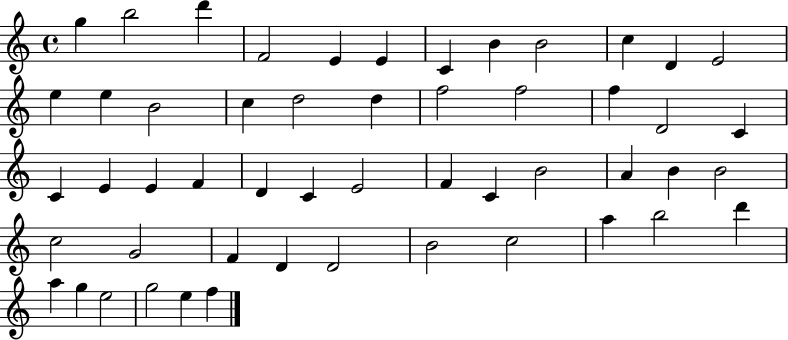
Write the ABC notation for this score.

X:1
T:
M:C
L:1/8
K:C
g2 b4 d'2 | F4 E2 E2 | C2 B2 B4 | c2 D2 E4 |
e2 e2 B4 | c2 d4 d2 | f4 f4 | f2 D4 C2 |
C2 E2 E2 F2 | D2 C2 E4 | F2 C2 B4 | A2 B2 B4 |
c4 G4 | F2 D2 D4 | B4 c4 | a2 b4 d'2 |
a2 g2 e4 | g4 e2 f2 |]